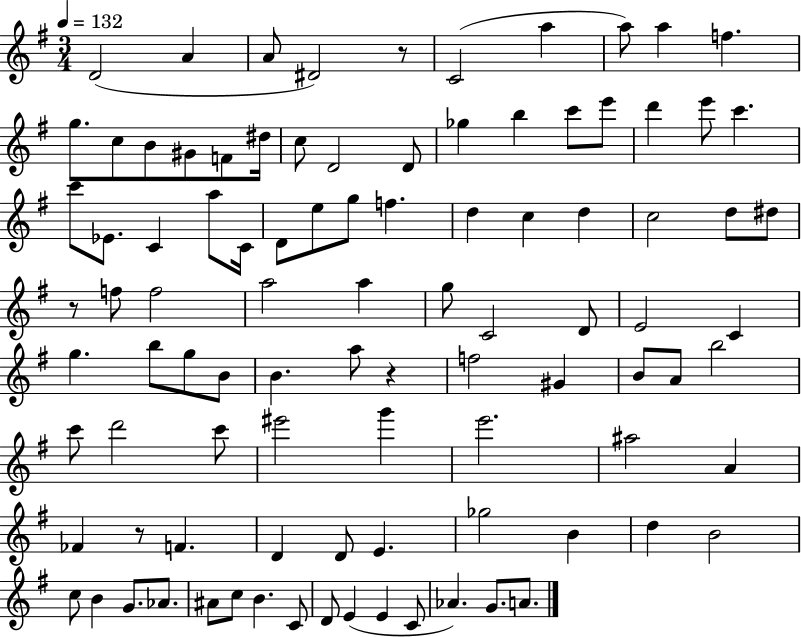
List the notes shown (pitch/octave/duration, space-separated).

D4/h A4/q A4/e D#4/h R/e C4/h A5/q A5/e A5/q F5/q. G5/e. C5/e B4/e G#4/e F4/e D#5/s C5/e D4/h D4/e Gb5/q B5/q C6/e E6/e D6/q E6/e C6/q. C6/e Eb4/e. C4/q A5/e C4/s D4/e E5/e G5/e F5/q. D5/q C5/q D5/q C5/h D5/e D#5/e R/e F5/e F5/h A5/h A5/q G5/e C4/h D4/e E4/h C4/q G5/q. B5/e G5/e B4/e B4/q. A5/e R/q F5/h G#4/q B4/e A4/e B5/h C6/e D6/h C6/e E#6/h G6/q E6/h. A#5/h A4/q Fb4/q R/e F4/q. D4/q D4/e E4/q. Gb5/h B4/q D5/q B4/h C5/e B4/q G4/e. Ab4/e. A#4/e C5/e B4/q. C4/e D4/e E4/q E4/q C4/e Ab4/q. G4/e. A4/e.